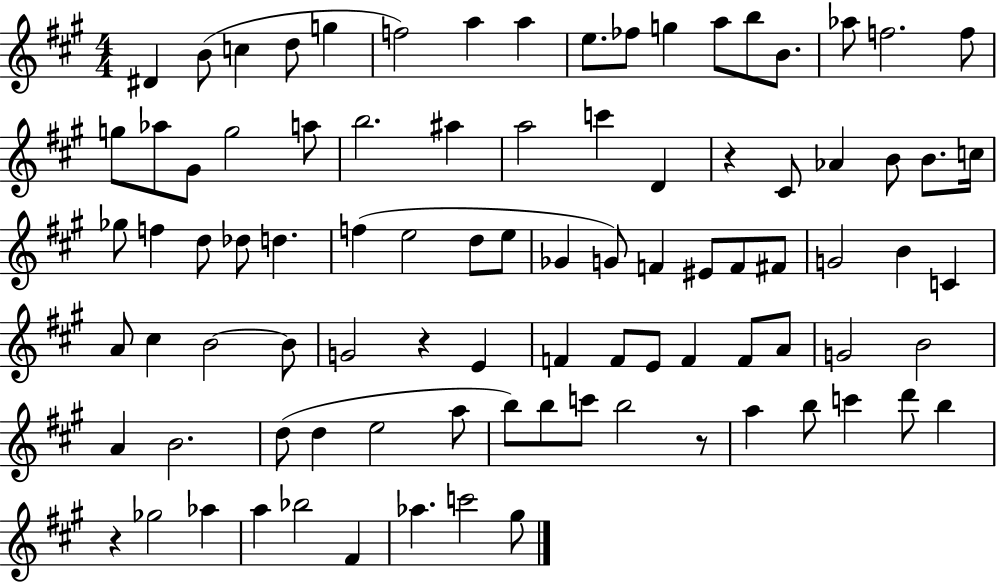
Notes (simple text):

D#4/q B4/e C5/q D5/e G5/q F5/h A5/q A5/q E5/e. Fb5/e G5/q A5/e B5/e B4/e. Ab5/e F5/h. F5/e G5/e Ab5/e G#4/e G5/h A5/e B5/h. A#5/q A5/h C6/q D4/q R/q C#4/e Ab4/q B4/e B4/e. C5/s Gb5/e F5/q D5/e Db5/e D5/q. F5/q E5/h D5/e E5/e Gb4/q G4/e F4/q E#4/e F4/e F#4/e G4/h B4/q C4/q A4/e C#5/q B4/h B4/e G4/h R/q E4/q F4/q F4/e E4/e F4/q F4/e A4/e G4/h B4/h A4/q B4/h. D5/e D5/q E5/h A5/e B5/e B5/e C6/e B5/h R/e A5/q B5/e C6/q D6/e B5/q R/q Gb5/h Ab5/q A5/q Bb5/h F#4/q Ab5/q. C6/h G#5/e